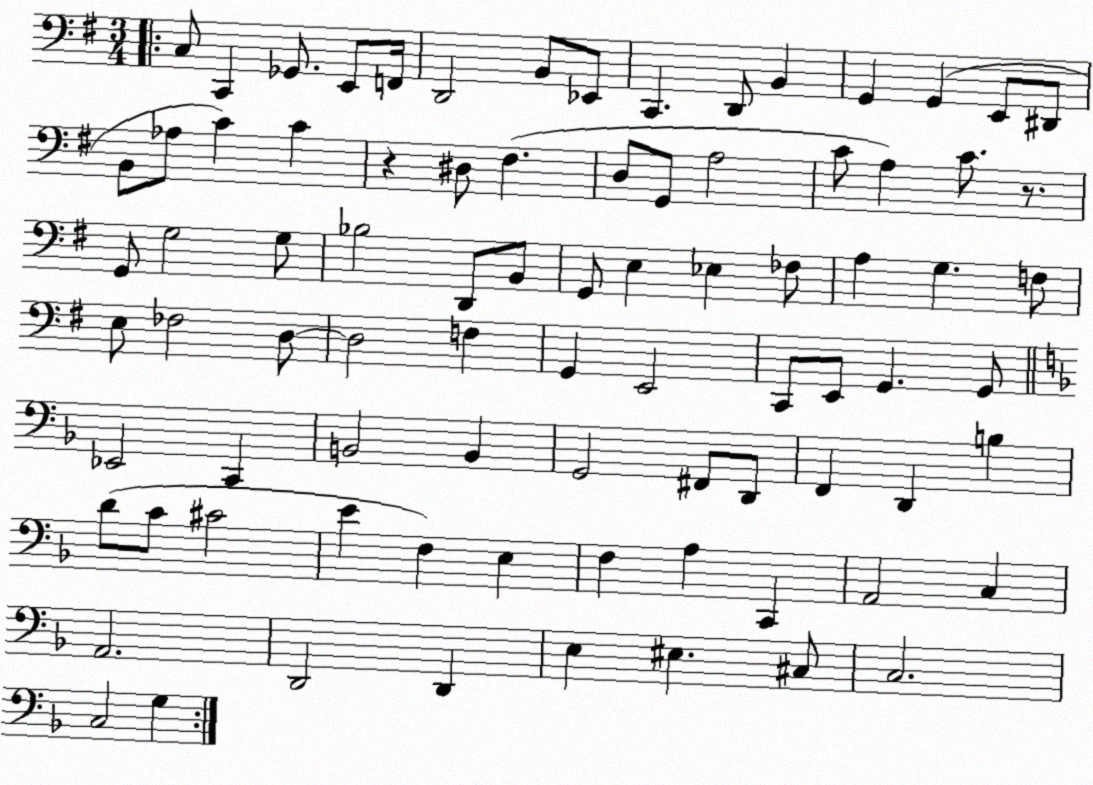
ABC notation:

X:1
T:
M:3/4
L:1/8
K:G clef=bass
|: C, C,,2 _G,,3/2 E,, =F,,/2 | D,,4 B,, _E,, | C,,3 D,, B,,2 | G,,2 (G,,2 E,, ^D,, |
B,, _A, C2) C2 | z2 ^D, (F,3 | D, G,, A,4 | C A,2) C3/2 z3/2 |
G,, G,4 G, | _B,4 D,, =B,, | G,, E,2 _E,2 _F, | A,2 G,3 =F, |
E, _F,4 D,- | D,4 =F,2 | G,,2 E,,4 | C,, E,, G,,3 G,, ||
K:F clef=bass
_E,,4 C,,2 | =B,,4 =B,,2 | G,,4 ^F,, D,, | F,,2 D,,2 =B,2 |
(D C ^C4 | E2 F,2) E,2 | F,2 A,2 C,,2 | A,,4 C,2 |
A,,6 | D,,4 D,,2 | E,2 ^E,3 ^C, | C,6 |
C,4 G,2 :|